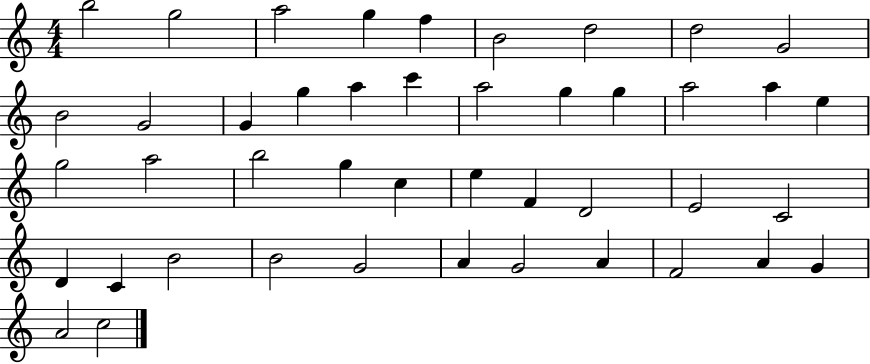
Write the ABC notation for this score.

X:1
T:
M:4/4
L:1/8
K:C
b4 g4 | a4 g2 f2 | B4 d4 | d4 G4 |
B4 G4 | G2 g2 a2 c'2 | a4 g2 g2 | a4 a2 e2 |
g4 a4 | b4 g2 c2 | e2 F2 D4 | E4 C4 |
D2 C2 B4 | B4 G4 | A2 G4 A2 | F4 A2 G2 |
A4 c4 |]